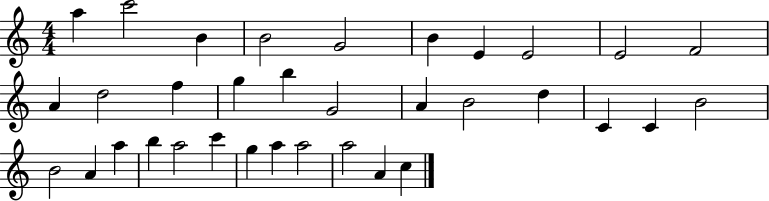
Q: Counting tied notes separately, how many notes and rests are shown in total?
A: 34